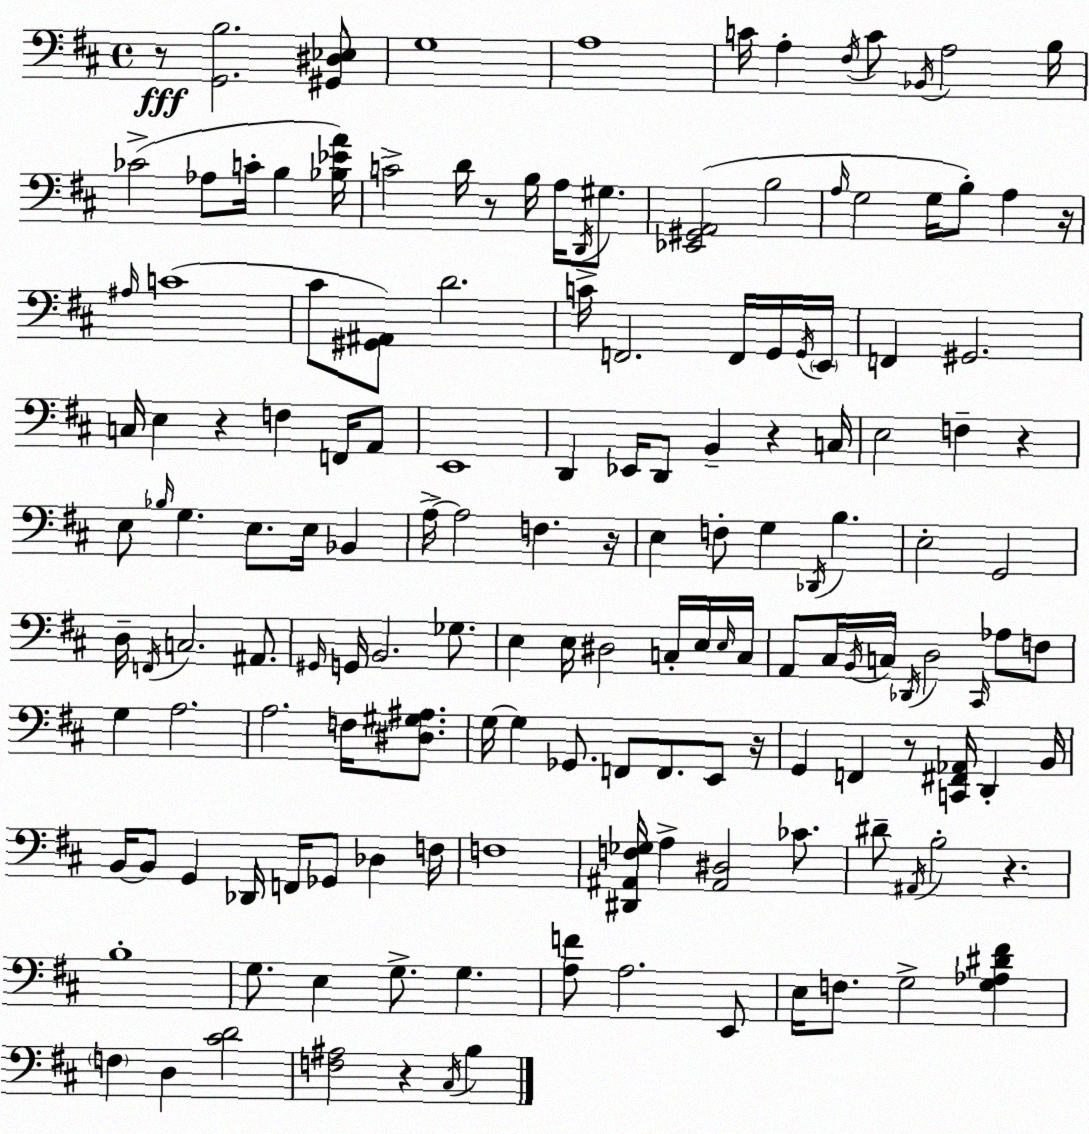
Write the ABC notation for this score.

X:1
T:
M:C
L:1/8
K:D clef=bass
!fff!z [G,,B,]6 [^G,,^D,_E,] | G,8 | A,8 | =C/2 .A,2 {/F,/2} =C {/_B,,/2} A,4 =B,/2 |
(!accent!_C4 _A, .=C/2 B,2 [_B,_E=A]/2) | !accent!=C4 D/2 z B,/2 A,/2 {/D,,/2} ^G,3/2 | ([_E,,^G,,A,,]4 B,4 | {A,/2} G,4 G,/2 .B,) A,2 z/2 |
{^A,/2} (=C8 | C [^G,,^A,,]) D6 | !accent!=C/2 =F,,6 =F,,/2 G,,/2 {/G,,/2} E,,/2 | =F,,2 ^G,,6 |
=C,/2 E,2 z2 =F,2 =F,,/2 A,, | E,,8 | D,,2 _E,,/2 D,, !tenuto!B,,2 z2 =C,/2 | E,4 !tenuto!=F,2 z2 |
E, {_B,/2} G,3 E,3/2 E,/2 _B,,2 | !accent!A,/2- A,4 =F,3 z/2 | E,2 .=F, G,2 {/_D,,/2} B,3 | .E,4 G,,4 |
!tenuto!D,/2 {/=F,,/2} =C,6 ^A,,3/2 | {^G,,/2} =G,,/2 B,,6 _G,3/2 | E,2 E,/2 ^D,4 .=C,/2 E,/2 {E,/2} =C,/2 | A,, C,/2 {/B,,/2} =C,/2 {/_D,,/2} =D,4 {^C,,/2} _A, =F, |
G,2 A,6 | A,6 =F,/2 [^D,^G,^A,]3/2 | G,/2- G,2 _G,,3/2 =F,, =F,,3/2 E,, z/2 | G,,2 =F,,2 z [=C,,^F,,_A,,]/2 .D,,2 B,,/2 |
B,,/2- B,, G,,2 _D,,/2 =F,,/2 _G,, _D,2 =F,/2 | =F,8 | [^D,,^A,,=F,_G,]/2 !accent!=A,2 [^A,,^D,]4 _C3/2 | !tenuto!^D {/^A,,/2} .B,4 z3 |
.B,8 | G,3/2 E,2 !accent!G,3/2 G,3 | [A,=F] A,6 E,, | E,/2 =F,3/2 !accent!G,4 [G,_A,^D^F]2 |
=F,2 D,2 [CD]4 | [=F,^A,]4 z2 {/C,/2} B,2 |]